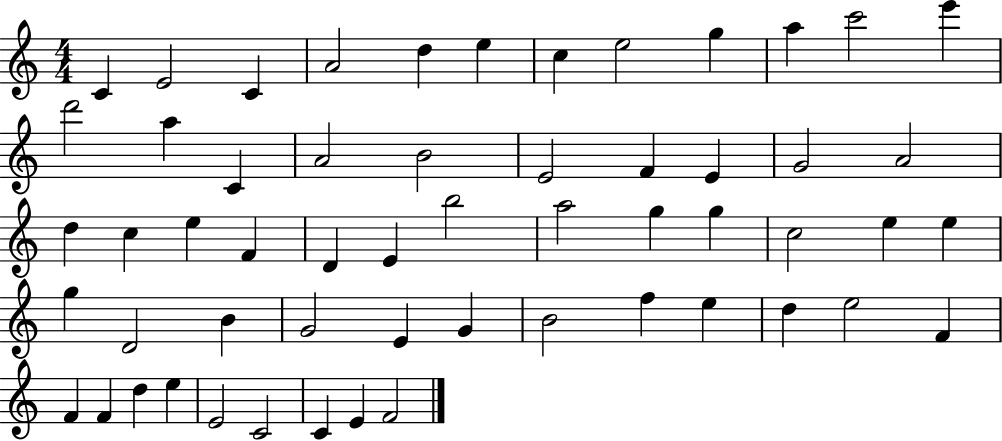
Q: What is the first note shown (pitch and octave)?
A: C4